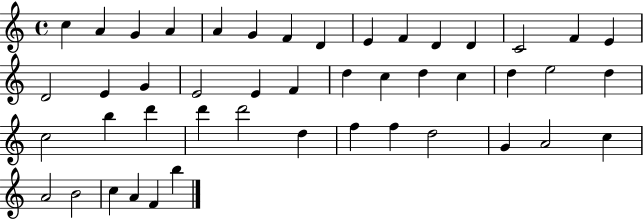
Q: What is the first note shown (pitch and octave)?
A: C5